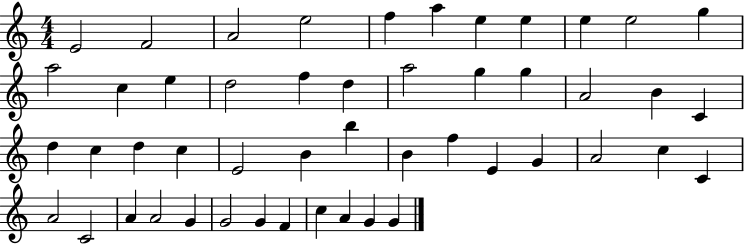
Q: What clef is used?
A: treble